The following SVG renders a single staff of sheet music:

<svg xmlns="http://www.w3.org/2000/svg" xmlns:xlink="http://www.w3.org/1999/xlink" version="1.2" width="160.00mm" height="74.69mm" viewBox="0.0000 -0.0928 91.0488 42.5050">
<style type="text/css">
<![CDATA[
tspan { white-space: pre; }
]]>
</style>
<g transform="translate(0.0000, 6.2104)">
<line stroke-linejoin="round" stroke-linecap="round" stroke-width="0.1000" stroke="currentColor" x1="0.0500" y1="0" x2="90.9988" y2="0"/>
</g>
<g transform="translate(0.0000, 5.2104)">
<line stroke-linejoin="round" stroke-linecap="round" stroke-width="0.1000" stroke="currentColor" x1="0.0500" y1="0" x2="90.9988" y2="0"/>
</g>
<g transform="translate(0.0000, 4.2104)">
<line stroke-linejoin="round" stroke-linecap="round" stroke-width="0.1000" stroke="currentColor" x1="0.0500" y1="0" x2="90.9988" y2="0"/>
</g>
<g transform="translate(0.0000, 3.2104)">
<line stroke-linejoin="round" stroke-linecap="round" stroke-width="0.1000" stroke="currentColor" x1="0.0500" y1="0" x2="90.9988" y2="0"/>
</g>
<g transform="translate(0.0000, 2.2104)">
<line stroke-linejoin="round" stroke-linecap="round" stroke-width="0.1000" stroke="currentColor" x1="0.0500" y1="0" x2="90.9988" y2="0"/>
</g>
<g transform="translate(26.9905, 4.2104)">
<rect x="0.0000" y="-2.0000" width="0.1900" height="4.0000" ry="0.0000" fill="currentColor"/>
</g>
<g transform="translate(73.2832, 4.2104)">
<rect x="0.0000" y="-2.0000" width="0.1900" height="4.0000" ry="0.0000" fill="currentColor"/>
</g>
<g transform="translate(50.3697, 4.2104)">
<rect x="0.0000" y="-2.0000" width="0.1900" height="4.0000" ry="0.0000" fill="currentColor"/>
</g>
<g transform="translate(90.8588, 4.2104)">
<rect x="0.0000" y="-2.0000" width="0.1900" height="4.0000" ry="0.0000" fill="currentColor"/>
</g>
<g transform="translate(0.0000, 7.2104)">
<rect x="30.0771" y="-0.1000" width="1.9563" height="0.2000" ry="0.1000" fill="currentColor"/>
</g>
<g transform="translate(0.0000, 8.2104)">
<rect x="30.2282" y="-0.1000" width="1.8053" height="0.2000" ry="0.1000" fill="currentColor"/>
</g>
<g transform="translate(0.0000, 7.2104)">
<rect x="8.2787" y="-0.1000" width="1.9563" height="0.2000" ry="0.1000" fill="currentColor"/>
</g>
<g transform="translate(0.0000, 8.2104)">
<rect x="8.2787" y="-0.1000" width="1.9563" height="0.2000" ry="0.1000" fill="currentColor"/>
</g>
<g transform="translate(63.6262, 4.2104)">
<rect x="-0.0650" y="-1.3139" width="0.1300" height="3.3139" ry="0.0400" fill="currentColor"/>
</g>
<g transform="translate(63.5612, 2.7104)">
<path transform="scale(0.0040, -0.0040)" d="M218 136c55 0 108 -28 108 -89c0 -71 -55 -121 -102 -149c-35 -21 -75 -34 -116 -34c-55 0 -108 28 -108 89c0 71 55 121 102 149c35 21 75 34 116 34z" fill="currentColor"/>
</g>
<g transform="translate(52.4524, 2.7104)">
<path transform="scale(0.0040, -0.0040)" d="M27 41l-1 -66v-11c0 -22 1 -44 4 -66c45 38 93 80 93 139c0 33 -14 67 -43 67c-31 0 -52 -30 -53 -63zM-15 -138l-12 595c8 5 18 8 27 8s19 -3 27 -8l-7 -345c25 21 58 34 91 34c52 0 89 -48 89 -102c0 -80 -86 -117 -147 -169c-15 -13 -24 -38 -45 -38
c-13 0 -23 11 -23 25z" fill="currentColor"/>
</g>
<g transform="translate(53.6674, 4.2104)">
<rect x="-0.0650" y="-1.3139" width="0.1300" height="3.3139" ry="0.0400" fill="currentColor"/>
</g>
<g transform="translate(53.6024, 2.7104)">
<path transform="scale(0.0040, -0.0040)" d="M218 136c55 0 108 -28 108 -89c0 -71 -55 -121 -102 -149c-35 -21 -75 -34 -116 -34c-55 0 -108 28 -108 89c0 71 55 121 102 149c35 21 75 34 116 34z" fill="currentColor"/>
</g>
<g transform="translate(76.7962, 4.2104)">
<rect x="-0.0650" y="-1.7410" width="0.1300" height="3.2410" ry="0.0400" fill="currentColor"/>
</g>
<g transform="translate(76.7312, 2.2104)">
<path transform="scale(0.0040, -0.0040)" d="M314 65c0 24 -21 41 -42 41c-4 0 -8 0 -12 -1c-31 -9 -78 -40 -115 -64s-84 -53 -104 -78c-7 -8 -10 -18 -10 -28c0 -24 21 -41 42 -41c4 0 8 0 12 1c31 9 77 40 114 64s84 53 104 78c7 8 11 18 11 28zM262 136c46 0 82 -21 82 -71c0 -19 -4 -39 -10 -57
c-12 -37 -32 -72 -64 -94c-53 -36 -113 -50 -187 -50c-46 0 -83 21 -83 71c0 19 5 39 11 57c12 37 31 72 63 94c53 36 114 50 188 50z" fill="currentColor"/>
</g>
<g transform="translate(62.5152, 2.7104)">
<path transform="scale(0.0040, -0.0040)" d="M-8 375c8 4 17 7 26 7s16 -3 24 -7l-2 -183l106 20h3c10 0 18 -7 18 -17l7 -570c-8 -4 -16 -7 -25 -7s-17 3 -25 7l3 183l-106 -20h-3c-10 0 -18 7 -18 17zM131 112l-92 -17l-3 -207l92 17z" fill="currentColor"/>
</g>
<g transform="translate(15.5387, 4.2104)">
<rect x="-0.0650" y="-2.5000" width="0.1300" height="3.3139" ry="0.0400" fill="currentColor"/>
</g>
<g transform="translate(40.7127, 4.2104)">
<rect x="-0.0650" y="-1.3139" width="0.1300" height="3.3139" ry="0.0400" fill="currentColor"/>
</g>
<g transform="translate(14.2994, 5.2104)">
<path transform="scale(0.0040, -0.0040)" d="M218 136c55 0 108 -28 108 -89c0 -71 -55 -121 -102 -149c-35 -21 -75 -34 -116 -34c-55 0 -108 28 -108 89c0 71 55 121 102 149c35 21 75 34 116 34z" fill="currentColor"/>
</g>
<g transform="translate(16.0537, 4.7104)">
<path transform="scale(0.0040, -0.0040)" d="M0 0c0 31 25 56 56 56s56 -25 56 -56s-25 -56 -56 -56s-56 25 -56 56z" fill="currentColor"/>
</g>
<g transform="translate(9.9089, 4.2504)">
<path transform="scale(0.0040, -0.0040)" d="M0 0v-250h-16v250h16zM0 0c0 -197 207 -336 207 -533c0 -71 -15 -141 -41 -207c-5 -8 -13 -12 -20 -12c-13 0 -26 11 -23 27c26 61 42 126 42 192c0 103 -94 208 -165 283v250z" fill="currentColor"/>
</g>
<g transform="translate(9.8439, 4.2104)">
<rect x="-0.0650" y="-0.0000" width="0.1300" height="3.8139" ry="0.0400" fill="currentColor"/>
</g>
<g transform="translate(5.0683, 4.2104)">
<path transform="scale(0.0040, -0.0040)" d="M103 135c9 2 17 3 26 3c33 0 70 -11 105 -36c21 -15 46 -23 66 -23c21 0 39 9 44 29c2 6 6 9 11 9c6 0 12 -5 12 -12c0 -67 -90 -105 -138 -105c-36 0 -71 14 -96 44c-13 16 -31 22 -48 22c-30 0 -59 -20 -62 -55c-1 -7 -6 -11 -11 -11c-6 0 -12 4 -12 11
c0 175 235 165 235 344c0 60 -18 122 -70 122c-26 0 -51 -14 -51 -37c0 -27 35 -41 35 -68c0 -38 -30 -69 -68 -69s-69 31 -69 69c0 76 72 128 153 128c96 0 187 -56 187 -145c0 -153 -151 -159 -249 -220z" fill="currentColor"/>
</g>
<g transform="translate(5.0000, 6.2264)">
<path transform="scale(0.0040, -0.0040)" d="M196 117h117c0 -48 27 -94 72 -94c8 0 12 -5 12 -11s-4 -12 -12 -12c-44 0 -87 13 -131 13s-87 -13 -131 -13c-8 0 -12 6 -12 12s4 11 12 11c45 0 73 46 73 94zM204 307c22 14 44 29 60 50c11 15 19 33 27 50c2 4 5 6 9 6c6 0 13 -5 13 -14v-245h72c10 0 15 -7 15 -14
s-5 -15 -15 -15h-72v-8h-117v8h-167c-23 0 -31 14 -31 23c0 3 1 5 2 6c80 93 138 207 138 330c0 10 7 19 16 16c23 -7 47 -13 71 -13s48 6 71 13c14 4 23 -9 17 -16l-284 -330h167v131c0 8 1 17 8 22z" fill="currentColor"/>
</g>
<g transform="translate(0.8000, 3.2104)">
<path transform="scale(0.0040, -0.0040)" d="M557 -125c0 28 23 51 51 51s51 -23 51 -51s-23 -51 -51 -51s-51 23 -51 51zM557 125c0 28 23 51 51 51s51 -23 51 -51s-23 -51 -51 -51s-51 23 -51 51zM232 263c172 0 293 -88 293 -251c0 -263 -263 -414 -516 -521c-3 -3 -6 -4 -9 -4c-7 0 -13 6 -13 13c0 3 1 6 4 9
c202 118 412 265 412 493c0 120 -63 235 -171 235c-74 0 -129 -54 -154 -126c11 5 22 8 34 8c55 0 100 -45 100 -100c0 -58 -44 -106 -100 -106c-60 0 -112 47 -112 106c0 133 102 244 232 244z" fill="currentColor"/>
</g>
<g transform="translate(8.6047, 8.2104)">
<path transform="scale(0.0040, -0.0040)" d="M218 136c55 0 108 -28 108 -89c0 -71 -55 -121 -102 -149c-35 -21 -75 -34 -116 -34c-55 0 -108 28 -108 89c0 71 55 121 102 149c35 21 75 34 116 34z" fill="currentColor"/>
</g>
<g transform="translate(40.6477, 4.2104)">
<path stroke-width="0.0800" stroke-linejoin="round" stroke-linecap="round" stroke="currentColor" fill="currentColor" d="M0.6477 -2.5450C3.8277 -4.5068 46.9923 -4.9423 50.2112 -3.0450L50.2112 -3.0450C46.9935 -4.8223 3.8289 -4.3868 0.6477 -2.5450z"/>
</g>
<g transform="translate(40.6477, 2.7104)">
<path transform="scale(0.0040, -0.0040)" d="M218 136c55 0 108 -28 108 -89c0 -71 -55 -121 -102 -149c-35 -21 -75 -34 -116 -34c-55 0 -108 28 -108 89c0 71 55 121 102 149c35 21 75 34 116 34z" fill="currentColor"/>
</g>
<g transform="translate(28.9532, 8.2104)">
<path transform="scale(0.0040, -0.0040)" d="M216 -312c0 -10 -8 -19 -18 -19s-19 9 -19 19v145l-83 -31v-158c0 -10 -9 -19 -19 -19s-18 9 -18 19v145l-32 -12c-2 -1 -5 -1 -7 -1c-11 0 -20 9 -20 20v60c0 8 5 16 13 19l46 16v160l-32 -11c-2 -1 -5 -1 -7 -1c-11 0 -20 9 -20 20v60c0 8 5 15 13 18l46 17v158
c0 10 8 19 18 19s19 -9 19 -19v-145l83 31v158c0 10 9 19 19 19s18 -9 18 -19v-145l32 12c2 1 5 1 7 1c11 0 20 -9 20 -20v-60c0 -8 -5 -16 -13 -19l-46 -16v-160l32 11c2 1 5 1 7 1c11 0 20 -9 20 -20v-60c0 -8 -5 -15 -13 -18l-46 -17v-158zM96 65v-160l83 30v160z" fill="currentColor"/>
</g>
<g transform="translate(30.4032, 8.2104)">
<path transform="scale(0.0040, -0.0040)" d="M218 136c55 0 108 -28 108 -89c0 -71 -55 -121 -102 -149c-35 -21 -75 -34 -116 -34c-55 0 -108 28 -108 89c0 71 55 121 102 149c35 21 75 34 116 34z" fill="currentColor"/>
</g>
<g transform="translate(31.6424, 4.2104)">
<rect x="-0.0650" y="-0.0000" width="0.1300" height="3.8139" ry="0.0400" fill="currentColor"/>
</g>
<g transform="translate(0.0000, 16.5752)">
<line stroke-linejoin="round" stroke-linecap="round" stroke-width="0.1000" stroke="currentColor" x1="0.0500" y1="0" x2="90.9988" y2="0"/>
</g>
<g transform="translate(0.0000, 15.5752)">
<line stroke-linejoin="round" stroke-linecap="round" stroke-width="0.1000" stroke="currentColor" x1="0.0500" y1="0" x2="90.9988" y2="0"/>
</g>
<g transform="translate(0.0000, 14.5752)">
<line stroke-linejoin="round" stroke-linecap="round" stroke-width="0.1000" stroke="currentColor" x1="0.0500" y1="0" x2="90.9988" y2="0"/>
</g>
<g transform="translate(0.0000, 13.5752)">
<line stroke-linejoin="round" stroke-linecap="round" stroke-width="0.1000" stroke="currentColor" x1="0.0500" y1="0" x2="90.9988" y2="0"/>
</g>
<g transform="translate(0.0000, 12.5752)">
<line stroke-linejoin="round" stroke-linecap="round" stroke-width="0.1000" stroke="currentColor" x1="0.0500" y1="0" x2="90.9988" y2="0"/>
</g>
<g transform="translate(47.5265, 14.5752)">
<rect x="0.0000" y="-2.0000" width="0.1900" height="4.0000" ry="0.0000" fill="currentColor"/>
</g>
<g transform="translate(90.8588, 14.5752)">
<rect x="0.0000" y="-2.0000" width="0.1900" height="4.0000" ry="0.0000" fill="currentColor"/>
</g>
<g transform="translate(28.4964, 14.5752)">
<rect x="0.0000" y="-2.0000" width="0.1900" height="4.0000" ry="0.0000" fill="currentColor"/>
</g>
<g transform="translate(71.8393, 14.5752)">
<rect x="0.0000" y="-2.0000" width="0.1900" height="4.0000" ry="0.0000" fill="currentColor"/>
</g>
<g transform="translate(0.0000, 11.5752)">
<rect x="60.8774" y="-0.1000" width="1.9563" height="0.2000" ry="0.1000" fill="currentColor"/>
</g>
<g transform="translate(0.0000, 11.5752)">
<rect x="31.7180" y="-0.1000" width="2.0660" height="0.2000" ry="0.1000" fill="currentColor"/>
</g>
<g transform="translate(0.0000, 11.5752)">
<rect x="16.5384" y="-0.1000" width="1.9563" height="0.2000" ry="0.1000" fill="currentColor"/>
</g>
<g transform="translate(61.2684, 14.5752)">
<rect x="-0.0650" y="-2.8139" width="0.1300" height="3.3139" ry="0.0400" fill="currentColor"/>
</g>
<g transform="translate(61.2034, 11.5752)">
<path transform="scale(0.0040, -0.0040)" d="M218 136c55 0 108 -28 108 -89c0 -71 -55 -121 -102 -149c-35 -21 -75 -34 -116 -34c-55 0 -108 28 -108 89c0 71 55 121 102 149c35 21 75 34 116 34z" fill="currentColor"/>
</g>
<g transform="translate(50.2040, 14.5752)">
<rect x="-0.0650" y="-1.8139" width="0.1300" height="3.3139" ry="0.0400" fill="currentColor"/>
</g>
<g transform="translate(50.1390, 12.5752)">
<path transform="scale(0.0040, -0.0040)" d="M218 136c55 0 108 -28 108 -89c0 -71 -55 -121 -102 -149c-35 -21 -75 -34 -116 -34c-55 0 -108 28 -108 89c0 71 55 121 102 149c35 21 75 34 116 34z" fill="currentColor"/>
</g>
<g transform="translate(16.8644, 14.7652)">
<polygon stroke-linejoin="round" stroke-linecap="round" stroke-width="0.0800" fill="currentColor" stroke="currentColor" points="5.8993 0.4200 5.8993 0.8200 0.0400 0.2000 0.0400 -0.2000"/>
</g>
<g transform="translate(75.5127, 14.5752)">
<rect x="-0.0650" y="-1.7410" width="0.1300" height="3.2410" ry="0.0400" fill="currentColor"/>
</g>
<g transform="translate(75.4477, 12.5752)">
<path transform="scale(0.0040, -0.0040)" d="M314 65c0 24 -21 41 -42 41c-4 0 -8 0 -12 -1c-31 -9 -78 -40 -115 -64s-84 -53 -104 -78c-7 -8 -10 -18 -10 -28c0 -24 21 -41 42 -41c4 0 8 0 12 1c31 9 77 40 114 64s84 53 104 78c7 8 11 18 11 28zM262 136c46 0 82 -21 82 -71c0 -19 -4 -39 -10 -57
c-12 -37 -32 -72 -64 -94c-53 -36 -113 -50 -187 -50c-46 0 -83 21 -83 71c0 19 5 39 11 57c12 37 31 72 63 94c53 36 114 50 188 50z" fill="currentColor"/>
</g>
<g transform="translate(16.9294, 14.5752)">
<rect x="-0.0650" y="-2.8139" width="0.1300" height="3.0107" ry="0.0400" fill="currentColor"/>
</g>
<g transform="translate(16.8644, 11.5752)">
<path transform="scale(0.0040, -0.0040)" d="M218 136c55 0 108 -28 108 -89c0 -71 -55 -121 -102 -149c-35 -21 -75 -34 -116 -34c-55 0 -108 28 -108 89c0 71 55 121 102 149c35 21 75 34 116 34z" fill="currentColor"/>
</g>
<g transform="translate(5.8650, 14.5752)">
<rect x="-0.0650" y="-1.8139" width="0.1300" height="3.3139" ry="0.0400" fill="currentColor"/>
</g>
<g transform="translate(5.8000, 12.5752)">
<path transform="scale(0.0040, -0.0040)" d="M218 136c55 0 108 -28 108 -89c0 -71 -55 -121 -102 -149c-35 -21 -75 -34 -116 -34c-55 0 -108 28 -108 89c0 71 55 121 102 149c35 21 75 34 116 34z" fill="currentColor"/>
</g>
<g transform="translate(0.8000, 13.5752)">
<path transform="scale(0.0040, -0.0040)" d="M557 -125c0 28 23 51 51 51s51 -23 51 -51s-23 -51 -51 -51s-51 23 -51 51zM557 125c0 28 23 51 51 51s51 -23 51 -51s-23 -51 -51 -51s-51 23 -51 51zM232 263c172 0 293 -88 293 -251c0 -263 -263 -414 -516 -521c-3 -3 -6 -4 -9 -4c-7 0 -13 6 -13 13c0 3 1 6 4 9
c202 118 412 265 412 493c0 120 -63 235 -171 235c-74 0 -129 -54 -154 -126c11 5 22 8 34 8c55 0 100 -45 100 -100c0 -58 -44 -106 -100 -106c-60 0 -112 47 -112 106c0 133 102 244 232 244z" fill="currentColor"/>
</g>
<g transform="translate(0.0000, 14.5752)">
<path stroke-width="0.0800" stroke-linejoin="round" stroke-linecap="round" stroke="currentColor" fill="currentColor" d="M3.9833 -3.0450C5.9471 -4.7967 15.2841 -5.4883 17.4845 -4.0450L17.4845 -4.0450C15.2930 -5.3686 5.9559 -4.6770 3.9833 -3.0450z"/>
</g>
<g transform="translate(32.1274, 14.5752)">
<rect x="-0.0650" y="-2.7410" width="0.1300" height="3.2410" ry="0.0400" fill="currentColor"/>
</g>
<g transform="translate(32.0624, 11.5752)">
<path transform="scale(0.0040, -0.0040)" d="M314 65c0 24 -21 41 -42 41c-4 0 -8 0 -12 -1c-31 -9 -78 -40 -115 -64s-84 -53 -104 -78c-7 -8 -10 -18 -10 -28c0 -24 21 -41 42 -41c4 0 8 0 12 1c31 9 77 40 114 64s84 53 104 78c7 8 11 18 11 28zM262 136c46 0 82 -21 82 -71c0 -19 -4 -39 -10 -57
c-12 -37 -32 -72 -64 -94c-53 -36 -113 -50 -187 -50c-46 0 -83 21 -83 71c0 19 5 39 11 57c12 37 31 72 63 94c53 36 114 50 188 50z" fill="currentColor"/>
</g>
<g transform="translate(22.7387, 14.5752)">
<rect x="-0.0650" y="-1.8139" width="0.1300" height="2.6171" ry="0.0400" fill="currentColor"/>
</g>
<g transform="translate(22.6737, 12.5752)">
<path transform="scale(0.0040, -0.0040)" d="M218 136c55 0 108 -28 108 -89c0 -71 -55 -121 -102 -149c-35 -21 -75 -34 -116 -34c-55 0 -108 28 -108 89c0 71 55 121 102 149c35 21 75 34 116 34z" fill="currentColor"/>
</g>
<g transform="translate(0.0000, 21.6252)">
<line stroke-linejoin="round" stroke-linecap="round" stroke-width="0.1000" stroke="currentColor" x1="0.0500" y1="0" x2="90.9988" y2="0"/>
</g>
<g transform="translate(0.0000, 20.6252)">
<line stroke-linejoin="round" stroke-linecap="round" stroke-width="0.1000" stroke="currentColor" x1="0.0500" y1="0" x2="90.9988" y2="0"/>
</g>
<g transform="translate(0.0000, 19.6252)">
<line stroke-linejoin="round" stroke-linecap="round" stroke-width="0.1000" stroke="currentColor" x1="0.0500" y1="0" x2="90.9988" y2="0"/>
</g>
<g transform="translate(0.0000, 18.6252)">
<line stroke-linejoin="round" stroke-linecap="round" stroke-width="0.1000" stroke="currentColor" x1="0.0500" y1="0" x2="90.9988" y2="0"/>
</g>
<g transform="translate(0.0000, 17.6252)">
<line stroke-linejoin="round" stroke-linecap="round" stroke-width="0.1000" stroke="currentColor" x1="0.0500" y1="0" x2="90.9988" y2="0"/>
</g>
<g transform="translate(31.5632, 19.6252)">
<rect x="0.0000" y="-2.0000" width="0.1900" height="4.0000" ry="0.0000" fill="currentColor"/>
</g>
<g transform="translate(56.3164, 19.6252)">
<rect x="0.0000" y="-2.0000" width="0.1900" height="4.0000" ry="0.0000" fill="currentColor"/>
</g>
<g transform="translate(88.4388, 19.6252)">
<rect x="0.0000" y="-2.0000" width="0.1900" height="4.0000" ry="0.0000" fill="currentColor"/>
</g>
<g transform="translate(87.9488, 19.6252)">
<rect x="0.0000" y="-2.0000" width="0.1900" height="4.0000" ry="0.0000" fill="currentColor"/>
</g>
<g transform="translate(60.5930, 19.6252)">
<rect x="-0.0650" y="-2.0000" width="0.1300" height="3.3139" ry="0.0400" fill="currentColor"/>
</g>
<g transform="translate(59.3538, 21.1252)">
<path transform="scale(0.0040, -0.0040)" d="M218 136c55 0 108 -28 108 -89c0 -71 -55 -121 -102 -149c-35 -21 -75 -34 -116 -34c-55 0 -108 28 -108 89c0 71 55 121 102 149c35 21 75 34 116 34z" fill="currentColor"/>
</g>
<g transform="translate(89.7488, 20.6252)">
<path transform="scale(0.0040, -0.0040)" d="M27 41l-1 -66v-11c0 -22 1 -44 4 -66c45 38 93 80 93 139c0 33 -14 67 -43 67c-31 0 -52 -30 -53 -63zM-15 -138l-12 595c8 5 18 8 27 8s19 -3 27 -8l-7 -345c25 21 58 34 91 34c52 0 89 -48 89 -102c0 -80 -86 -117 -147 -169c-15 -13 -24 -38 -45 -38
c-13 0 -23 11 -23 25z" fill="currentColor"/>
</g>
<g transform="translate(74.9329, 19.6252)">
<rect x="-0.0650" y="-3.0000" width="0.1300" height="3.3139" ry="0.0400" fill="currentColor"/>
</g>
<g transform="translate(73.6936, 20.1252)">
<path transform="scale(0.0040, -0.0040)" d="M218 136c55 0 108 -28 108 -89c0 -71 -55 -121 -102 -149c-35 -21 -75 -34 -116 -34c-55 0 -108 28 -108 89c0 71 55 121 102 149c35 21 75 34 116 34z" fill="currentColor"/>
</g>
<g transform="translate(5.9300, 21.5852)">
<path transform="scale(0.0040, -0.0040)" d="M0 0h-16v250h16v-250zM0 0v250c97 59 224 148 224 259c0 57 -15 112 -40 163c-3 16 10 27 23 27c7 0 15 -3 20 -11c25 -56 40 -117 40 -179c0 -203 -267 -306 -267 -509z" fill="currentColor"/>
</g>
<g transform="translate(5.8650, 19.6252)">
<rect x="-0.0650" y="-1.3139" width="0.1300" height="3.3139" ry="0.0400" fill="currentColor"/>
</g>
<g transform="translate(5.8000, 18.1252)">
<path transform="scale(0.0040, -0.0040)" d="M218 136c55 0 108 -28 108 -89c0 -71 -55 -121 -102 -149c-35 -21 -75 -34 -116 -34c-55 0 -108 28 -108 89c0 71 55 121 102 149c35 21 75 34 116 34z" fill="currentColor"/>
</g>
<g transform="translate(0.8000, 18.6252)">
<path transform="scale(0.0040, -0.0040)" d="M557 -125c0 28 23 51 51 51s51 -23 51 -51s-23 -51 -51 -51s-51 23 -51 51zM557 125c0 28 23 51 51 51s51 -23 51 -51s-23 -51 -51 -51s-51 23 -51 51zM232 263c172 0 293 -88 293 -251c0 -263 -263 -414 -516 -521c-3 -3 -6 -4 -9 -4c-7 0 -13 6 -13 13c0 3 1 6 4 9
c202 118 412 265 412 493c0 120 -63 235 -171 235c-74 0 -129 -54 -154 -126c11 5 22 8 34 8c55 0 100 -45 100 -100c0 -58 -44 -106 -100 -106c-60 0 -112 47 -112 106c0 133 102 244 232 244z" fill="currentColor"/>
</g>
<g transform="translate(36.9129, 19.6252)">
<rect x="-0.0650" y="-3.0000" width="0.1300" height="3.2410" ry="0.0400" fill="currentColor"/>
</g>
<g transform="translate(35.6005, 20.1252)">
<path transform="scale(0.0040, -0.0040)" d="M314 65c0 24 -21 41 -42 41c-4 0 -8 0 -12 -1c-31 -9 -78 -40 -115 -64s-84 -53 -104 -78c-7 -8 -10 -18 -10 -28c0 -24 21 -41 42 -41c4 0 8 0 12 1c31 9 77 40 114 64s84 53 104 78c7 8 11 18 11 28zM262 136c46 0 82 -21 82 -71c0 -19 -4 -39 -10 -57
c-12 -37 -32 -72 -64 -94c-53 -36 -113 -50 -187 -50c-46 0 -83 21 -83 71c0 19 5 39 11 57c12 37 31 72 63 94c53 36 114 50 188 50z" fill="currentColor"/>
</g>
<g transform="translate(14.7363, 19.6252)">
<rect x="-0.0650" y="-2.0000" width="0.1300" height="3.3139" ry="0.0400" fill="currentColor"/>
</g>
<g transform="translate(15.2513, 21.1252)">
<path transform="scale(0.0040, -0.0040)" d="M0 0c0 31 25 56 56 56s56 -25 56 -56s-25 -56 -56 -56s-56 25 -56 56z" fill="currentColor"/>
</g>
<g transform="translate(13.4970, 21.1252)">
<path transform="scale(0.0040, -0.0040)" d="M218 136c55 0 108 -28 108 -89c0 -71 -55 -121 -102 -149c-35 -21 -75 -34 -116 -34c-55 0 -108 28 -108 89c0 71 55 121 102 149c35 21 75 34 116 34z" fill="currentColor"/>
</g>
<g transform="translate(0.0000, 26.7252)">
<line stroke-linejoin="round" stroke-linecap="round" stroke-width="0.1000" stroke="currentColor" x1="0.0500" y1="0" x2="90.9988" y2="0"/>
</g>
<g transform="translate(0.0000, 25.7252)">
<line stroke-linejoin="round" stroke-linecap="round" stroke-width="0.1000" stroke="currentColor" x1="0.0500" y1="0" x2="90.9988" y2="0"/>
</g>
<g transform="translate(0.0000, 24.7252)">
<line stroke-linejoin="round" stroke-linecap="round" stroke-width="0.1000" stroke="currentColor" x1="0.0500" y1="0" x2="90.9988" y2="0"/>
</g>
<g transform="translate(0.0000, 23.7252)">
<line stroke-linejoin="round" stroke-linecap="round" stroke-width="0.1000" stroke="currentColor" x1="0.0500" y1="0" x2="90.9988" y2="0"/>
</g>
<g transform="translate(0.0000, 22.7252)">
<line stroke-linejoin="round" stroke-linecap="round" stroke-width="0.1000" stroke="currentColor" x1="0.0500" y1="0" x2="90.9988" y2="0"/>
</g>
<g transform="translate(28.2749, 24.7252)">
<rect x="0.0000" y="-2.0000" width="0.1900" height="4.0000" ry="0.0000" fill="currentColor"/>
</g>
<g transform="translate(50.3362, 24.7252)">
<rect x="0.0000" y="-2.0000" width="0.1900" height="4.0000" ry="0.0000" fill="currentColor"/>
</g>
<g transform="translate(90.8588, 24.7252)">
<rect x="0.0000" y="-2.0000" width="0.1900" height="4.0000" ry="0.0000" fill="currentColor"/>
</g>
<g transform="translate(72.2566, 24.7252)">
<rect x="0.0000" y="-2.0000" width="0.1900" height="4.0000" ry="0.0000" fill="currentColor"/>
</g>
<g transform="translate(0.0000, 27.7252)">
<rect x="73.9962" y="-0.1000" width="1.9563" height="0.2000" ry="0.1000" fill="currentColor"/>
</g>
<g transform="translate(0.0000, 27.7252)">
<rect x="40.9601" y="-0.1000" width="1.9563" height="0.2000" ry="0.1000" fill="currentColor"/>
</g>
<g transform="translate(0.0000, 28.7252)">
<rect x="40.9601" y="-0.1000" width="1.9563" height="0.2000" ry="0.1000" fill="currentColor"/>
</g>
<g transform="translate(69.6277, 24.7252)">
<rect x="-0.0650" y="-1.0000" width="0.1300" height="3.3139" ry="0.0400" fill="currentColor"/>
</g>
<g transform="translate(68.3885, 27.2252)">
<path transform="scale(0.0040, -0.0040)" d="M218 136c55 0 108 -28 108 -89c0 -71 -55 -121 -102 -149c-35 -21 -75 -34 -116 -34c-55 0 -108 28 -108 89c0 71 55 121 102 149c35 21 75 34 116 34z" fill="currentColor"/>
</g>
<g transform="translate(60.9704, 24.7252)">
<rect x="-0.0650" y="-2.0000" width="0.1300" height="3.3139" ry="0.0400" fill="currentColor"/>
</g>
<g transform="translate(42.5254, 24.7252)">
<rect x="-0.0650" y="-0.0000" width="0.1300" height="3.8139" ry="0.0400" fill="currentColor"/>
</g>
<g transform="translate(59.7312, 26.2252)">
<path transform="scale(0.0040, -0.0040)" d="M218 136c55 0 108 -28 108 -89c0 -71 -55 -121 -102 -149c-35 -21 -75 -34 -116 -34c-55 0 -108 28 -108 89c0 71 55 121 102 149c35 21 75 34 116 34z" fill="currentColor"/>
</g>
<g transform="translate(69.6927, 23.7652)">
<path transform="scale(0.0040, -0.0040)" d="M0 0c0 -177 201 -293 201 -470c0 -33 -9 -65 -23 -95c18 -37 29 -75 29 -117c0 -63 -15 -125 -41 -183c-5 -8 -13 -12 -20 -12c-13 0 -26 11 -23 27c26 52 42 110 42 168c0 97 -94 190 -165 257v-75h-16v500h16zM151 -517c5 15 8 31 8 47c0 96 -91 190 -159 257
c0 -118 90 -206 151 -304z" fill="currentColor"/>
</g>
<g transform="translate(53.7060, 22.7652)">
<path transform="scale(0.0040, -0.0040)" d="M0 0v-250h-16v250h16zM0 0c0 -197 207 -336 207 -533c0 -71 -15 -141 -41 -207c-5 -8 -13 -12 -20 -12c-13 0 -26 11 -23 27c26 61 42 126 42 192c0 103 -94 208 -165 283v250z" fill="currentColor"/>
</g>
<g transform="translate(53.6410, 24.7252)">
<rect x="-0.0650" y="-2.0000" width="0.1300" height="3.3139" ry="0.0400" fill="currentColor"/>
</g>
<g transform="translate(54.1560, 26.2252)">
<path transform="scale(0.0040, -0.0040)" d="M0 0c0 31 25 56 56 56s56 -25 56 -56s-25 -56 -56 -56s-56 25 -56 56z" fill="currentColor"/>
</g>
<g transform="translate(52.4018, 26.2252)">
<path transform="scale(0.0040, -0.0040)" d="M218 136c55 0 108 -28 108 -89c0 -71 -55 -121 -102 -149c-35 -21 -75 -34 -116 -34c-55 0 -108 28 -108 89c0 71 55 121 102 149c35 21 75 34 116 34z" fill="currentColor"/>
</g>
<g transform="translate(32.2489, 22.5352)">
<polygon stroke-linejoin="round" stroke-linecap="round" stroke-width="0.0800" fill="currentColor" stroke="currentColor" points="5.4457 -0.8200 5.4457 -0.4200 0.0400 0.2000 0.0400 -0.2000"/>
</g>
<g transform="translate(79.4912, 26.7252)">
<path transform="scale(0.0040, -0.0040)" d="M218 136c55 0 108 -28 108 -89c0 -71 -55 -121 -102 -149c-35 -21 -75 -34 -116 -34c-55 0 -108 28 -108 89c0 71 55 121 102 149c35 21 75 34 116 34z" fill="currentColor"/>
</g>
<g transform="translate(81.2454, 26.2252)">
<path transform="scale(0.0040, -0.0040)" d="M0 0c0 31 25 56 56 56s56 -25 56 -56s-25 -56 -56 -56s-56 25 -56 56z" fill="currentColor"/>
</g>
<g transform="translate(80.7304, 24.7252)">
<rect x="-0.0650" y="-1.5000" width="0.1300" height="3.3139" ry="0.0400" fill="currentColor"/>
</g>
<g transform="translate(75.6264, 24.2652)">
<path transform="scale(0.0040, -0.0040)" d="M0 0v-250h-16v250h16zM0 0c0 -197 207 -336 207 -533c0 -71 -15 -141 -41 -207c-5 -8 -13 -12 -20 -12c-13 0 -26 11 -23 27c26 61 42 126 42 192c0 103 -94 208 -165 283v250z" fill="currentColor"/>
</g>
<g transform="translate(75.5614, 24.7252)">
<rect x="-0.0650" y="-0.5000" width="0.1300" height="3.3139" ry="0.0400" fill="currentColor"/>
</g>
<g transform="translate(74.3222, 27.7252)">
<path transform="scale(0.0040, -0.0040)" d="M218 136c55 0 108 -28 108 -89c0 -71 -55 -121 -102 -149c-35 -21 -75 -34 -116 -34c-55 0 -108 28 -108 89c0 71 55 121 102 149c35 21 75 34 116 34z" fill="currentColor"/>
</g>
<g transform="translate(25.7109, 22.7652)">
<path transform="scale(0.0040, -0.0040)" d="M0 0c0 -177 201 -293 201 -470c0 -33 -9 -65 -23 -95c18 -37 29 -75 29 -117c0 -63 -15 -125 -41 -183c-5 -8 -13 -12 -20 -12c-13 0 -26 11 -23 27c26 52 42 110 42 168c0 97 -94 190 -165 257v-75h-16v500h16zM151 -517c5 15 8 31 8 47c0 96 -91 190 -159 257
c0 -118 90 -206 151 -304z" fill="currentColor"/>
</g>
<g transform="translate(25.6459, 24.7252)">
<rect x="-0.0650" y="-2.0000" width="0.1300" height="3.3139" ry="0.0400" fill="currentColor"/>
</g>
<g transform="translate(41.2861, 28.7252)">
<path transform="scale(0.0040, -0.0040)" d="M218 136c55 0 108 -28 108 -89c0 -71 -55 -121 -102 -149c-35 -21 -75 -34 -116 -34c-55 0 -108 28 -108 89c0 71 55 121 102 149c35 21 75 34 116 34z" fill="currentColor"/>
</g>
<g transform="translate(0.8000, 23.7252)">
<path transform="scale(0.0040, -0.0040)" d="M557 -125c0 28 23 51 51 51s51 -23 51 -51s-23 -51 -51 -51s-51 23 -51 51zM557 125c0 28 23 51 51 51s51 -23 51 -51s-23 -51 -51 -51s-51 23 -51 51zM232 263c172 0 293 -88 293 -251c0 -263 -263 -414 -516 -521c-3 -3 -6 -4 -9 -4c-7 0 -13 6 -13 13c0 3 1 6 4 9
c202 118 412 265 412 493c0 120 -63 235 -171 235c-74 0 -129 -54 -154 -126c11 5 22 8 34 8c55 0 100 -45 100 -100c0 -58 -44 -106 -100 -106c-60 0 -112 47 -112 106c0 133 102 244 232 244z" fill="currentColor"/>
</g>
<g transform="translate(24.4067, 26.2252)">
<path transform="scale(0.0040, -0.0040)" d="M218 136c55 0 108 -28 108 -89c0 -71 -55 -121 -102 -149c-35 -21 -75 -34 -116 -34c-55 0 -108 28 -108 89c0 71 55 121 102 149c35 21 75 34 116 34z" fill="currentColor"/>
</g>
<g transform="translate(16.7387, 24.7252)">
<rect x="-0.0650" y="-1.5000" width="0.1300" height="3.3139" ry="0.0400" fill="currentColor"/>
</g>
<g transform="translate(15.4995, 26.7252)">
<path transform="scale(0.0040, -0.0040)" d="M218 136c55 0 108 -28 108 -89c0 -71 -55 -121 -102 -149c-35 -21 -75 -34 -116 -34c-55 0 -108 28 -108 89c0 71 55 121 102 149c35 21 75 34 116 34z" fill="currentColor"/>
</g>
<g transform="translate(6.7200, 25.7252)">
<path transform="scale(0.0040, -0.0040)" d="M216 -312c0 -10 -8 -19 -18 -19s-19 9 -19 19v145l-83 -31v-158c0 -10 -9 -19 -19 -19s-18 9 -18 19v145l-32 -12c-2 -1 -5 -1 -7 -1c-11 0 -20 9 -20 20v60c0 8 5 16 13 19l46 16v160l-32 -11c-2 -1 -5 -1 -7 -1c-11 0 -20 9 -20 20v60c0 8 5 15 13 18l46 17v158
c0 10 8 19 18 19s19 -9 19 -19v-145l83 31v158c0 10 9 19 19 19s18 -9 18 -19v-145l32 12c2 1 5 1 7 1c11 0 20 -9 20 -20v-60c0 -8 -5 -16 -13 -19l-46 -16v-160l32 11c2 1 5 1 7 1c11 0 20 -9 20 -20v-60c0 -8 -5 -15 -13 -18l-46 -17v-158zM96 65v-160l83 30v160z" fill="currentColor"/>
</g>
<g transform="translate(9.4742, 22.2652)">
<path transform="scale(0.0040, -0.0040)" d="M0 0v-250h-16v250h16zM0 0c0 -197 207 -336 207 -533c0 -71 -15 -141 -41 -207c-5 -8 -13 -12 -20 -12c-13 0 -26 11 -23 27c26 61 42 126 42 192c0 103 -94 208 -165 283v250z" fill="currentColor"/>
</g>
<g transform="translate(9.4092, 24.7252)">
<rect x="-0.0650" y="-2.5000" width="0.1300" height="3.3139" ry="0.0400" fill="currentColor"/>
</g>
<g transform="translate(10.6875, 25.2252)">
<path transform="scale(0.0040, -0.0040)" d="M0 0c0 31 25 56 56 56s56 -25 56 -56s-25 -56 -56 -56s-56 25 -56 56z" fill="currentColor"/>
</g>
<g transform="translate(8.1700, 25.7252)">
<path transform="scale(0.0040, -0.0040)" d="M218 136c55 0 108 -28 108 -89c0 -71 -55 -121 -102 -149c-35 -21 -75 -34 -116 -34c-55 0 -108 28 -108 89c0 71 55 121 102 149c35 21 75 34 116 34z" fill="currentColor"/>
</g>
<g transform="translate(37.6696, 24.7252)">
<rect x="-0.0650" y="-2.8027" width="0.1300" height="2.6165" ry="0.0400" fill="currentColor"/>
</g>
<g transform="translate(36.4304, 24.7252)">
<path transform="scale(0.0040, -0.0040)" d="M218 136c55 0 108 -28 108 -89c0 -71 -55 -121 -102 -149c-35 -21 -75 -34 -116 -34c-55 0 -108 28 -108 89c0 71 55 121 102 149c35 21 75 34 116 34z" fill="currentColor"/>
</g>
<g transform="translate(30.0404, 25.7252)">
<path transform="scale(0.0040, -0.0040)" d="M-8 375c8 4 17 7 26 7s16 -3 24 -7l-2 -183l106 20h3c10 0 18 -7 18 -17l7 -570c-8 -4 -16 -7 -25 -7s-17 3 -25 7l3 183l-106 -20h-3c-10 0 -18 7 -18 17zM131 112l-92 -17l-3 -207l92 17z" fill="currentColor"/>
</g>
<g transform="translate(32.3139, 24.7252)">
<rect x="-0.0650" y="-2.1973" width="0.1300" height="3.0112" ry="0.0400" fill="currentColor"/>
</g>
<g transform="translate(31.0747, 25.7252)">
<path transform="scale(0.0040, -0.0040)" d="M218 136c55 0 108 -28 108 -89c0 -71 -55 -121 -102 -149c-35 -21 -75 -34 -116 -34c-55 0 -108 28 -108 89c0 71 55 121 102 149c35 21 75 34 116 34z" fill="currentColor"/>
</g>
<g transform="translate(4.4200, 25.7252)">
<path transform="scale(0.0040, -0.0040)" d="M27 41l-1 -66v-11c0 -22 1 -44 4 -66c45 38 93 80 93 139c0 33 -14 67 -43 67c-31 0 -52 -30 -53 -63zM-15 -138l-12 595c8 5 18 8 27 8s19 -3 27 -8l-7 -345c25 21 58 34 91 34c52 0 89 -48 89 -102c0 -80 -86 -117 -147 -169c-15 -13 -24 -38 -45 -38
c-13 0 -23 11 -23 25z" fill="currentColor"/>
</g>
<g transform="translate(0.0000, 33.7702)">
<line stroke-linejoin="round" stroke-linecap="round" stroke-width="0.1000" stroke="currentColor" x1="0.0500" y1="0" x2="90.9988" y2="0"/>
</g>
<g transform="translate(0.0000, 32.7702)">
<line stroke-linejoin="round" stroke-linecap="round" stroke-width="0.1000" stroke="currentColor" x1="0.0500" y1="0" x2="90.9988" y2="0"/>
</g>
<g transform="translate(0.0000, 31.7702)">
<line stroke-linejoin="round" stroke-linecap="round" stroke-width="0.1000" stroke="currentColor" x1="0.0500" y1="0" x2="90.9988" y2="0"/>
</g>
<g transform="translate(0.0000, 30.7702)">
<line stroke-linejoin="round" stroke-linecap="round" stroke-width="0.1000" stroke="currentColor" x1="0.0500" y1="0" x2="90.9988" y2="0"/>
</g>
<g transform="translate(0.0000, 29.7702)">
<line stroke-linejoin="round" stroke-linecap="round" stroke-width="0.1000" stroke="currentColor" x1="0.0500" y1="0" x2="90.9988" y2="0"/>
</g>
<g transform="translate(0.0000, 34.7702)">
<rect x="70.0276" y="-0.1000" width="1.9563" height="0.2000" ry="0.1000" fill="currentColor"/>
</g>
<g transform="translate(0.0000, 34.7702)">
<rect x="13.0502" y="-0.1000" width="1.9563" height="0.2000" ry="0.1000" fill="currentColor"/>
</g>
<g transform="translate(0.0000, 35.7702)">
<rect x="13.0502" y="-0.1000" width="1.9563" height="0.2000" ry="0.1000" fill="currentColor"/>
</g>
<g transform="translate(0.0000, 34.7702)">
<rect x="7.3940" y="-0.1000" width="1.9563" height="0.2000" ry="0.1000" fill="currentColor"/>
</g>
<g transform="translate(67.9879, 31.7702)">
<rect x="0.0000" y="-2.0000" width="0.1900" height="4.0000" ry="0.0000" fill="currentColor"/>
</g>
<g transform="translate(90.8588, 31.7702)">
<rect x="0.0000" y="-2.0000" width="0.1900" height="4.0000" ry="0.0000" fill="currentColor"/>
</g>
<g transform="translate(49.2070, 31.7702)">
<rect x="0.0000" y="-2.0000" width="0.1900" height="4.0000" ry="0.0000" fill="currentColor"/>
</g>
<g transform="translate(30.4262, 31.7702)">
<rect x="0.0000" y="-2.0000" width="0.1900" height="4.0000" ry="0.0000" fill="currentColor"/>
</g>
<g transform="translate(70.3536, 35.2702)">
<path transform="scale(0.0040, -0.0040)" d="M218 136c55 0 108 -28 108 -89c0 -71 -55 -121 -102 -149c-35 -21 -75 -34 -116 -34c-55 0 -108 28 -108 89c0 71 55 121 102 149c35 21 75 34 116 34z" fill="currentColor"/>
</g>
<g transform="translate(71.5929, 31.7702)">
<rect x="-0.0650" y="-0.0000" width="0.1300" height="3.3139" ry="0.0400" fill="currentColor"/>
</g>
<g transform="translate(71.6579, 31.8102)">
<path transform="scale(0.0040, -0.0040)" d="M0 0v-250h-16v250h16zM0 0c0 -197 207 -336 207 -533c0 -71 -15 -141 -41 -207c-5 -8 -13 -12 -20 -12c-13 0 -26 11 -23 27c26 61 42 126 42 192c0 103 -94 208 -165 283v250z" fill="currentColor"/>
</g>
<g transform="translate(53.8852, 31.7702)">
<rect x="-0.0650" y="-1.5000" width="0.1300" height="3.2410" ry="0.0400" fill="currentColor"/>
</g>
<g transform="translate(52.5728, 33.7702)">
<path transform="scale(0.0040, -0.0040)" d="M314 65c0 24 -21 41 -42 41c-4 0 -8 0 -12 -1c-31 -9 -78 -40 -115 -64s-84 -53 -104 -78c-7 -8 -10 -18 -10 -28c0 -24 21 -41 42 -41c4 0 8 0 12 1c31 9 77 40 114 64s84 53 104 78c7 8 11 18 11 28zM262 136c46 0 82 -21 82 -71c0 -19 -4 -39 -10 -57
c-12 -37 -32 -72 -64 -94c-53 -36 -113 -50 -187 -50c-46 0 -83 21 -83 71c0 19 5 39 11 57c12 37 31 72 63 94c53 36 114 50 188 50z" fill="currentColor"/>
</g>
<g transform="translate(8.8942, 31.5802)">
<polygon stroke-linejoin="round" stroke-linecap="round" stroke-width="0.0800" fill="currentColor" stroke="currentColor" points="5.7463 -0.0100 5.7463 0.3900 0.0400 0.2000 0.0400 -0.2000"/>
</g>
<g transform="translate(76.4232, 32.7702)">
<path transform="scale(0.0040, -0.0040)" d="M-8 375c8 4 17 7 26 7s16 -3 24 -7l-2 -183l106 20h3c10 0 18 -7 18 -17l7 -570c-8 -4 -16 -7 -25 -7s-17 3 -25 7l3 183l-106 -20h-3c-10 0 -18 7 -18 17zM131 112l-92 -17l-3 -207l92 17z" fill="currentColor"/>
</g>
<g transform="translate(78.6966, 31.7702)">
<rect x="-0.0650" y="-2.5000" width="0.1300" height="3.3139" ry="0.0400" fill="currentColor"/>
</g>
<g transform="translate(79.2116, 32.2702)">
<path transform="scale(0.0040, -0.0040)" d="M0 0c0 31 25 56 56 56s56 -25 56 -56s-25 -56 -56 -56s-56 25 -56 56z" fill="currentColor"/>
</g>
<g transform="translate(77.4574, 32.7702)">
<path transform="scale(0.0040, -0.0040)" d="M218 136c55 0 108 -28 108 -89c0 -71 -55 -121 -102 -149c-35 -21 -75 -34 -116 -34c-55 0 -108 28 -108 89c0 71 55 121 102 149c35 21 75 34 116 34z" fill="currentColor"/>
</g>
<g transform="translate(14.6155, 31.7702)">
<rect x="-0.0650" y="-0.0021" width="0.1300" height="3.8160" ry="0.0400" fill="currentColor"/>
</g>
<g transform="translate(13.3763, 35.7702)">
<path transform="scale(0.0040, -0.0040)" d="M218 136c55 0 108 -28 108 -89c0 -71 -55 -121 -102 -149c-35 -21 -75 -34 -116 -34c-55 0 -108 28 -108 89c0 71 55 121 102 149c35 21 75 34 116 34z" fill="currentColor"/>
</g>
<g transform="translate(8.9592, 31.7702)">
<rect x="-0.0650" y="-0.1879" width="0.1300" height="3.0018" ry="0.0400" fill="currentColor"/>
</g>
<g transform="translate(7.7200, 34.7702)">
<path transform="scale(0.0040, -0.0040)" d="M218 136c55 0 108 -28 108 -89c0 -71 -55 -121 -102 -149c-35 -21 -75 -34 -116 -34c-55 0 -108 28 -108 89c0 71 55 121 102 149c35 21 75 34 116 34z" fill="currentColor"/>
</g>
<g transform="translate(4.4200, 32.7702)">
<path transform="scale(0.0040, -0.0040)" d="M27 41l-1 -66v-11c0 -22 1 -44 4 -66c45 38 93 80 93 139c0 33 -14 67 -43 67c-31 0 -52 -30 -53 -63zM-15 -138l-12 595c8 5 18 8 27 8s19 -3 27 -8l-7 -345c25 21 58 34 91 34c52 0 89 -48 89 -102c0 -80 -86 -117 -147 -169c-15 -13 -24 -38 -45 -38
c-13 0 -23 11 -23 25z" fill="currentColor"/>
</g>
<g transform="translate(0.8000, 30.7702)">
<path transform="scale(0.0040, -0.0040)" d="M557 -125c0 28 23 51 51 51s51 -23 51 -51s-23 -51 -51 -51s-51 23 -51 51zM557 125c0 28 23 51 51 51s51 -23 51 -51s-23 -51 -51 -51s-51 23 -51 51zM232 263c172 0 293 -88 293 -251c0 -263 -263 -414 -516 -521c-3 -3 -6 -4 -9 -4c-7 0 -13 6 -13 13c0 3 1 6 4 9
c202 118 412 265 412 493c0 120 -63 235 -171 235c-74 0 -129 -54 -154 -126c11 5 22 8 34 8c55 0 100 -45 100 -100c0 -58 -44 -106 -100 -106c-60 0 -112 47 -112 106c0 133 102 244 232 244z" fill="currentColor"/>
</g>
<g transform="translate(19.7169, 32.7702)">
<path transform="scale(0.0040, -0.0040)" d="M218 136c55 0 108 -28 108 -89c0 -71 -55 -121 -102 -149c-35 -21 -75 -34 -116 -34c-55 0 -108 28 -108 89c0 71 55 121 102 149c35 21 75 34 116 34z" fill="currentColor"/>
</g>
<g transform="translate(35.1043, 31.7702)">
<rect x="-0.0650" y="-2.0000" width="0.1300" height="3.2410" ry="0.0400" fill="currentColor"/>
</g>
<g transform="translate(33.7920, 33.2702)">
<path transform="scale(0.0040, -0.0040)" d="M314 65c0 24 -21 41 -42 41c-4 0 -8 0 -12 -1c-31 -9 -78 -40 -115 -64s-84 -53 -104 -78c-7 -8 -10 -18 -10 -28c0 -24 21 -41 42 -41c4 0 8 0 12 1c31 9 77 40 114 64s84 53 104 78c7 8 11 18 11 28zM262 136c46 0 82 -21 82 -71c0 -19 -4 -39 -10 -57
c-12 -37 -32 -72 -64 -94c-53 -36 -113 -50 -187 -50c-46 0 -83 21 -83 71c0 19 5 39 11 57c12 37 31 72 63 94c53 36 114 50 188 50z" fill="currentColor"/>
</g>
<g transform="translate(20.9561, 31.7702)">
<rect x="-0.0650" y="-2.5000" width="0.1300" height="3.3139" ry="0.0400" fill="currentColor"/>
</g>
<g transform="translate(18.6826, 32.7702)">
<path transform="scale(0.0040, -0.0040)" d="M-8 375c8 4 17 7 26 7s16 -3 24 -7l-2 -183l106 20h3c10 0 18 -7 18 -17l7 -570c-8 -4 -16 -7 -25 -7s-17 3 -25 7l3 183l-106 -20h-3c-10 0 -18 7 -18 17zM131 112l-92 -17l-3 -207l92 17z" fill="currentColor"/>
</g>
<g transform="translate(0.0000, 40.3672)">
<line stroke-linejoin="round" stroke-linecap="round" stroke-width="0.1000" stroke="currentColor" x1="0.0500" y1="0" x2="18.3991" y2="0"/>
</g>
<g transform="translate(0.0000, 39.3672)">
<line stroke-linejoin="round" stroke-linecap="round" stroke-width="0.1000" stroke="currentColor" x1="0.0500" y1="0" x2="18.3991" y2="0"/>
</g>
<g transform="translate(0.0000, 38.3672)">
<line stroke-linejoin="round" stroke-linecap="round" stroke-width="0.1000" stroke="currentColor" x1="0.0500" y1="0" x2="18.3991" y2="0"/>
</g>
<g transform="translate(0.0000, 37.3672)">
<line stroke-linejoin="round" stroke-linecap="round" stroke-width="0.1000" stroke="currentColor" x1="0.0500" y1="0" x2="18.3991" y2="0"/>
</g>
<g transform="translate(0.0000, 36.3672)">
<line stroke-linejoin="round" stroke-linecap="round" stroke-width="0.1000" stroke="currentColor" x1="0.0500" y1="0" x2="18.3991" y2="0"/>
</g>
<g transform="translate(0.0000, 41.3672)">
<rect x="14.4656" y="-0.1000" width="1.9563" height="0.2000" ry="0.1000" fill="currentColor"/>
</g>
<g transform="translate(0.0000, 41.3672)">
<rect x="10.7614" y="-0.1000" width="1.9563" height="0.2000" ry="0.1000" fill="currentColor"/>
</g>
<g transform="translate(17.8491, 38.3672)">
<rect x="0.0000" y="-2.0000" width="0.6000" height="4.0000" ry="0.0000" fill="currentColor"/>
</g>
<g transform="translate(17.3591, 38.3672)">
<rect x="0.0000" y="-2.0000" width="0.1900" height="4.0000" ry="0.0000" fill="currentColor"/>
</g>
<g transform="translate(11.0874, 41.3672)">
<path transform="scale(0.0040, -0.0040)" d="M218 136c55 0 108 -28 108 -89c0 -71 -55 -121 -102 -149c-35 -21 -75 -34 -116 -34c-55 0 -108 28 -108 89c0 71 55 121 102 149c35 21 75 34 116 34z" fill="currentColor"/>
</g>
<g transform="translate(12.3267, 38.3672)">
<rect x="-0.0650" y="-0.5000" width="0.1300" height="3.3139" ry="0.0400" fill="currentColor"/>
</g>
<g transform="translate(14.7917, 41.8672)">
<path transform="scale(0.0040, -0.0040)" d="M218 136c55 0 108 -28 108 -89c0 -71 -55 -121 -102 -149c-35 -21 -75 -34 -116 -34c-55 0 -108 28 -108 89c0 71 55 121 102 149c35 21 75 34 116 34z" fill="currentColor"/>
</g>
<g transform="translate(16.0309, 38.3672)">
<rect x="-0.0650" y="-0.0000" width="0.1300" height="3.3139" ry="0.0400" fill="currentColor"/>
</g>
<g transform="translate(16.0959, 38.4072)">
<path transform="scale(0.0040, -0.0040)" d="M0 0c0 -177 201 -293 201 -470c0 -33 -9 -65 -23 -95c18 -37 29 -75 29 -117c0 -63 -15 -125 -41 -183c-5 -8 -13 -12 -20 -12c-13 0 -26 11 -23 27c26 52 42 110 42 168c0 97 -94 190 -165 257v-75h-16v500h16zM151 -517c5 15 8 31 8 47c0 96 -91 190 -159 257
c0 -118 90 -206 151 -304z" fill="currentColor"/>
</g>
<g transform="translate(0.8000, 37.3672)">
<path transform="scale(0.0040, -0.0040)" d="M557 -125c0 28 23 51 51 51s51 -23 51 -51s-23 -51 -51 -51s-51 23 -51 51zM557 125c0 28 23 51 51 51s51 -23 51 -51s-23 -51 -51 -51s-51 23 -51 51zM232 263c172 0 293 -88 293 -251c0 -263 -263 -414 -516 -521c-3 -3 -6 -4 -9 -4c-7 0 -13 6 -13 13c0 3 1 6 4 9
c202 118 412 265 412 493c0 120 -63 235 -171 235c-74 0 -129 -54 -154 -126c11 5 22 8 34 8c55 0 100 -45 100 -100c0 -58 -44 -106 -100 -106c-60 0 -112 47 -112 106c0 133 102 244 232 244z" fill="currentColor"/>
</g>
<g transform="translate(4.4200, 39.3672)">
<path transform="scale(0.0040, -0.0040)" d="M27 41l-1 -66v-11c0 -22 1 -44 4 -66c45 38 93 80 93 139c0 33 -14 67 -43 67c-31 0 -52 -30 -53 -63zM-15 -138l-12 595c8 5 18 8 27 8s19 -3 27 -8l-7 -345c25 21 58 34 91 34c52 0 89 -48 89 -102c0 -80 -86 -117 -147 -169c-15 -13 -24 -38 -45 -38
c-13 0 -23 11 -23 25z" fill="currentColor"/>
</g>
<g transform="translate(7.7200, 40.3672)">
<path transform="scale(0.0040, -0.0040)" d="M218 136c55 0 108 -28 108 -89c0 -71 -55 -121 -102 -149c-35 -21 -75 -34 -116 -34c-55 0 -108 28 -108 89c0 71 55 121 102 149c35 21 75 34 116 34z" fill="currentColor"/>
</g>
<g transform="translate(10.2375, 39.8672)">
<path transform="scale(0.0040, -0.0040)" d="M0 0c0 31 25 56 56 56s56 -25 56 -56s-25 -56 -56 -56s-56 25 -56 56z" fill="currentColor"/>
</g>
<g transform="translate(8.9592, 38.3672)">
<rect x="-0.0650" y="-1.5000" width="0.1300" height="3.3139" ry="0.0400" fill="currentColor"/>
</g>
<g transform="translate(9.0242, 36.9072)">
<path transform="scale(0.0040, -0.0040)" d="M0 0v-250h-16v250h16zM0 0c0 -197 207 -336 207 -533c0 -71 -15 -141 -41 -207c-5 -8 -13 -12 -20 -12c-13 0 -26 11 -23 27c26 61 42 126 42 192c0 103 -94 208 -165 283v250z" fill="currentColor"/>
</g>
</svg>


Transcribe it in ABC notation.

X:1
T:
M:2/4
L:1/8
K:C clef=bass
C,, B,,3 | ^C,,2 (G,2 | _G,2 =G,2 | A,4 |
A,2 C) A, | C4 | A,2 C2 | A,4 |
G, A,,3 | C,4 | A,,2 C,2 ||
K:Dm clef=bass
^B,,3/2 G,,2 A,,/2 | =B,, D, C,,2 | A,,3/2 A,,2 F,,/2 | E,, G,,3 |
E,, C,, =B,,2 | A,,4 | G,,4 | D,, =B,,3 |
G,,3/2 E,,2 D,,/2 |]